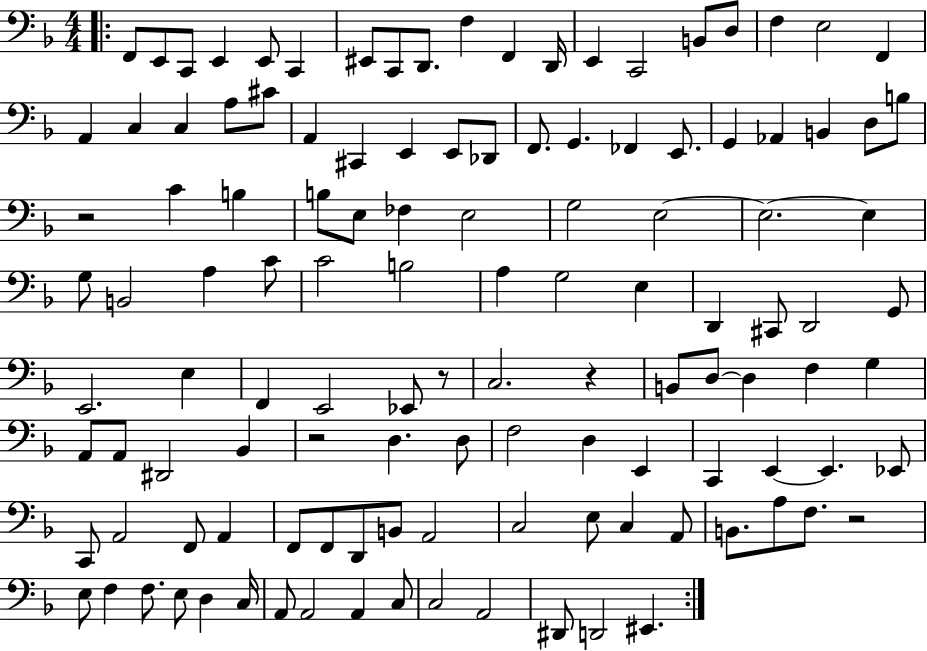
X:1
T:
M:4/4
L:1/8
K:F clef=bass
|: F,, E,, C,, E,,2 E,, C,,2 | ^E,, C,, D,,3/2 F,2 F,,2 D,,/2 | E,,2 C,,4 =B,, D, | F,2 E,4 F,,2 |
A,,2 C,2 C,2 A, ^C | A,,2 ^C,,2 E,,2 E,, _D,, | F,,3/2 G,,3 _F,,2 E,,3/2 | G,,2 _A,,2 =B,,2 D, =B, |
z4 C2 =B,2 | =B, E, _F,2 E,4 | G,4 E,4- | E,6- E,2 |
G, =B,,4 A,2 C | C4 =B,4 | A,2 G,4 E,2 | D,,2 ^C,, D,,4 G,, |
E,,6 E,2 | F,,2 E,,4 _E,, z | C,6 z2 | =B,, D,- D,2 F,2 G,2 |
A,, A,, ^D,,4 B,,2 | z4 D,3 D, | F,4 D,2 E,,2 | C,,2 E,,2- E,,3 _E,, |
C,, A,,4 F,, A,,2 | F,, F,, D,, =B,, A,,4 | C,4 E, C,2 A,, | =B,,3/2 A, F,3/2 z4 |
E, F,2 F,3/2 E, D,2 C,/2 | A,, A,,4 A,,2 C, | C,4 A,,4 | ^D,, =D,,4 ^E,,3 :|